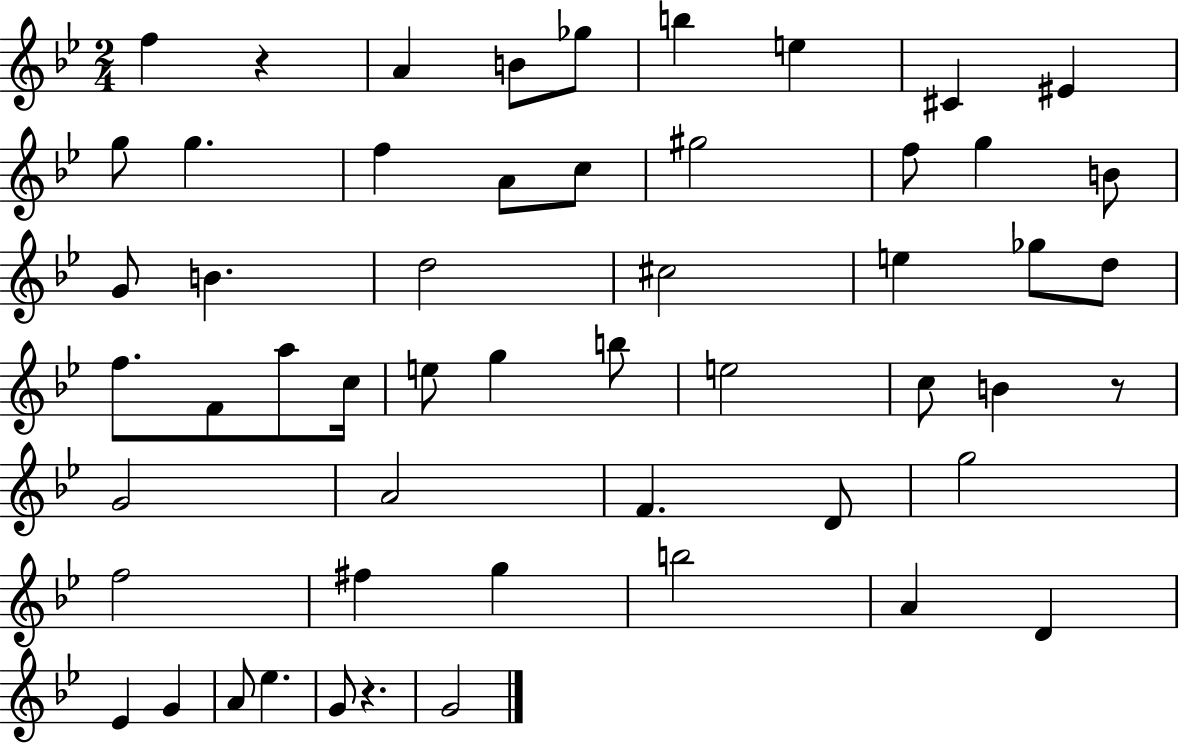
{
  \clef treble
  \numericTimeSignature
  \time 2/4
  \key bes \major
  f''4 r4 | a'4 b'8 ges''8 | b''4 e''4 | cis'4 eis'4 | \break g''8 g''4. | f''4 a'8 c''8 | gis''2 | f''8 g''4 b'8 | \break g'8 b'4. | d''2 | cis''2 | e''4 ges''8 d''8 | \break f''8. f'8 a''8 c''16 | e''8 g''4 b''8 | e''2 | c''8 b'4 r8 | \break g'2 | a'2 | f'4. d'8 | g''2 | \break f''2 | fis''4 g''4 | b''2 | a'4 d'4 | \break ees'4 g'4 | a'8 ees''4. | g'8 r4. | g'2 | \break \bar "|."
}